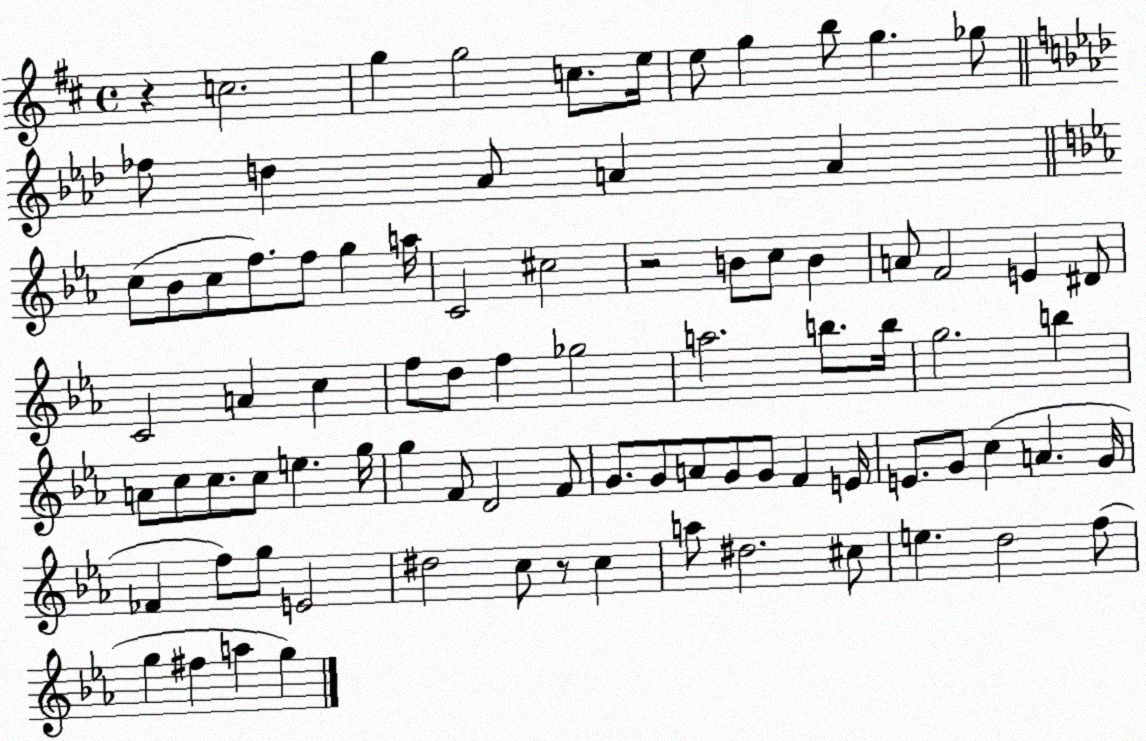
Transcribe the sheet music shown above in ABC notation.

X:1
T:
M:C
L:1/8
K:D
z2 =c6 | g2 g4 =c3/2 e/2 | e g2 b g3 _g ||
K:Ab
_f =d2 A =A2 =A2 ||
K:Eb
(c B c f3/2) f g2 =a/2 | C4 ^c4 | z4 =B c =B2 | =A F4 =E2 ^D |
C4 =A2 c2 | f d f2 _g4 | =a6 =b3/2 =b/2 | g6 =b2 |
=A c c3/2 c =e3 g/2 | g2 F D4 F | G3/2 G =A G G F2 =E/2 | =E3/2 G (c2 =A3 G/2 |
_F2 =f) g =E4 | ^d4 c z c2 | =a ^d6 ^c | =e3 d4 (f |
g2 ^f2 =a2 g2) |]